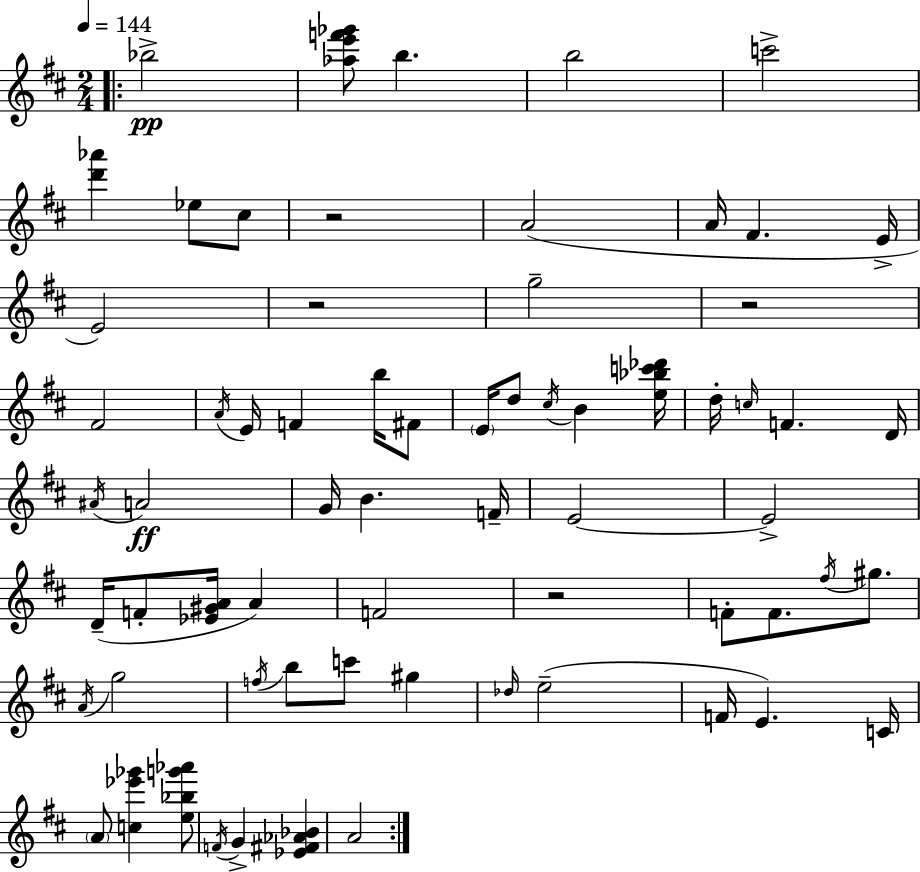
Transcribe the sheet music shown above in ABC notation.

X:1
T:
M:2/4
L:1/8
Q:1/4=144
K:D
|: !pp!!accent!_b4 | [_ae'=f'_g'] b3 | b4 | !accent!=c'4 |
[d'_a']2 _e c | z4 | (A4 | A/2 F3 !accent!E/2 |
E4) | z4 | !tenuto!g4 | z4 |
F4 | {/A/2} E/2 =F2 b/2 ^F | E/2 d {/c/2} B2 [e_b=c'_d']/2 | .d/2 {=c/2} =F3 D/2 |
{/^A/2} !ff!=A4 | G/2 B3 !tenuto!=F/2 | E4- | !accent!E4 |
(!tenuto!D/2 .=F [_E^GA]/2 A2) | =F4 | z4 | .=F =F3/2 {/^f/2} ^g3/2 |
{/A/2} g4 | {/=f/2} b =c' ^g2 | {_d/2} (!tenuto!e4 | =F/2 E3) =C/2 |
A [=c_e'_g']2 [=e_b=g'_a'] | {/=F/2} !accent!G2 [_E^F_A_B]2 | A4 :|